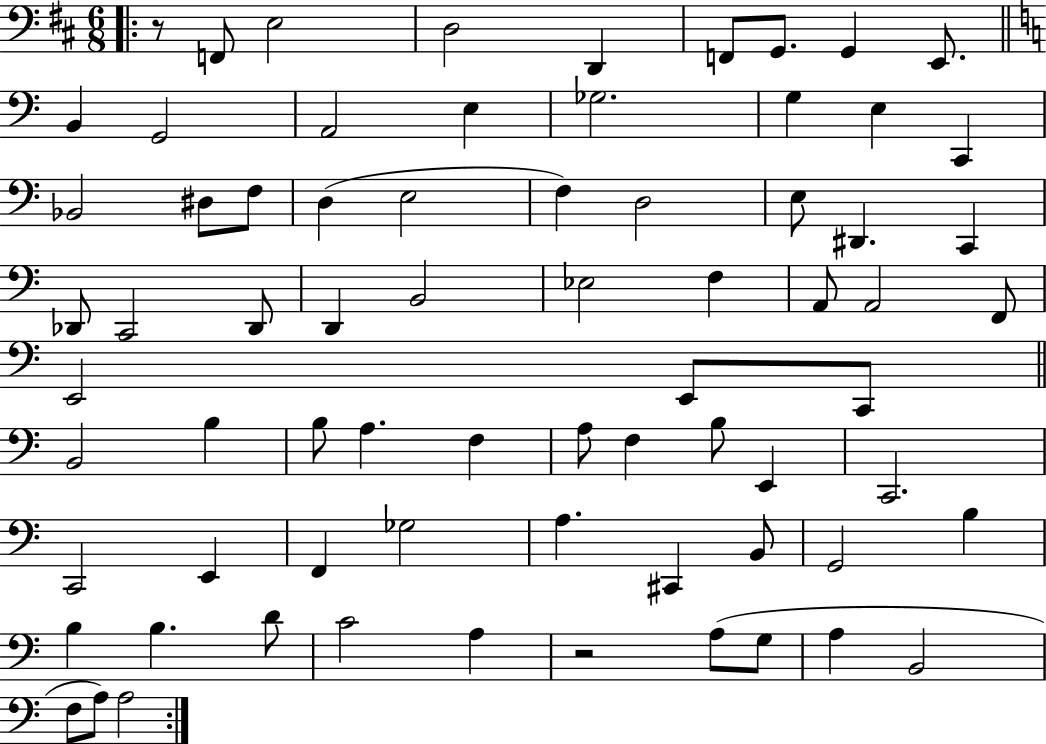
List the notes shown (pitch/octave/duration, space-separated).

R/e F2/e E3/h D3/h D2/q F2/e G2/e. G2/q E2/e. B2/q G2/h A2/h E3/q Gb3/h. G3/q E3/q C2/q Bb2/h D#3/e F3/e D3/q E3/h F3/q D3/h E3/e D#2/q. C2/q Db2/e C2/h Db2/e D2/q B2/h Eb3/h F3/q A2/e A2/h F2/e E2/h E2/e C2/e B2/h B3/q B3/e A3/q. F3/q A3/e F3/q B3/e E2/q C2/h. C2/h E2/q F2/q Gb3/h A3/q. C#2/q B2/e G2/h B3/q B3/q B3/q. D4/e C4/h A3/q R/h A3/e G3/e A3/q B2/h F3/e A3/e A3/h